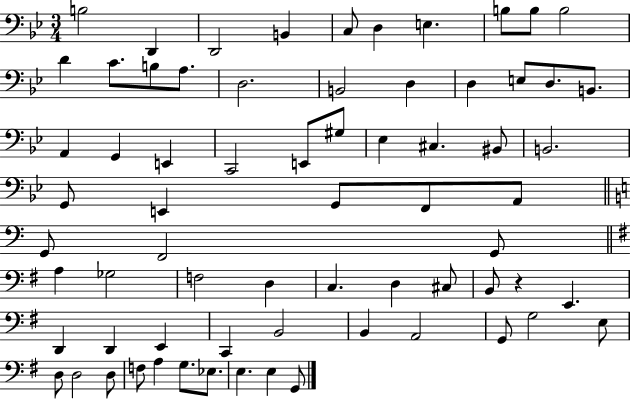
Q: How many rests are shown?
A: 1